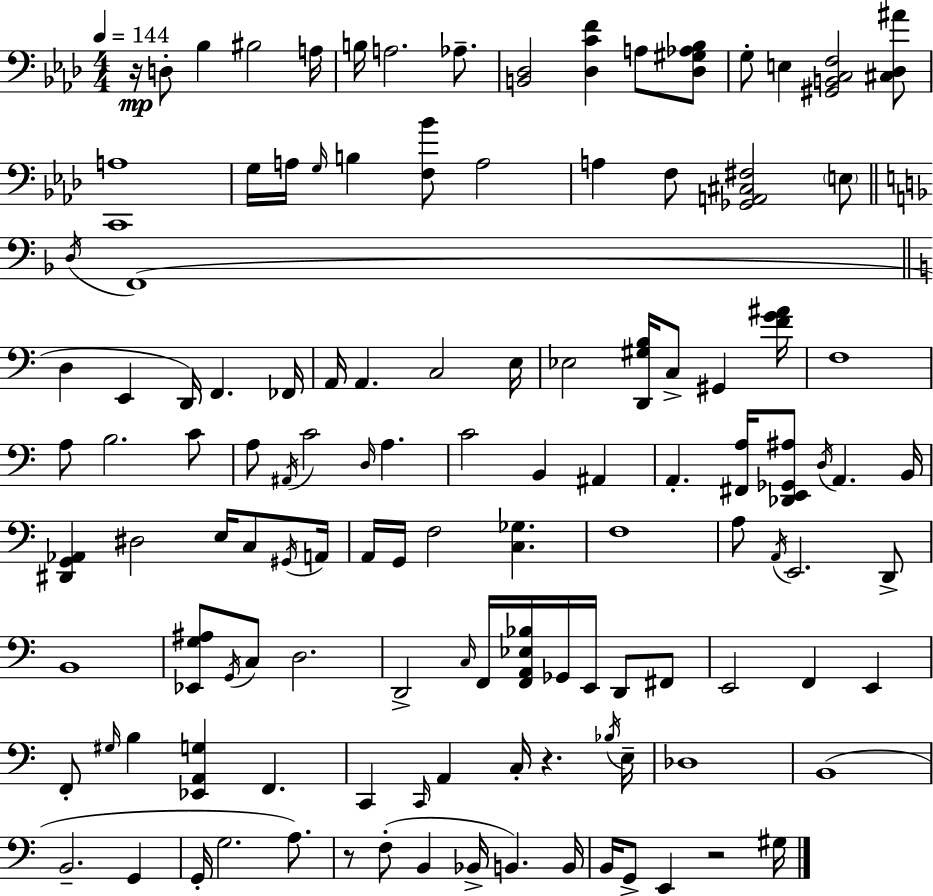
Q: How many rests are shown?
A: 4